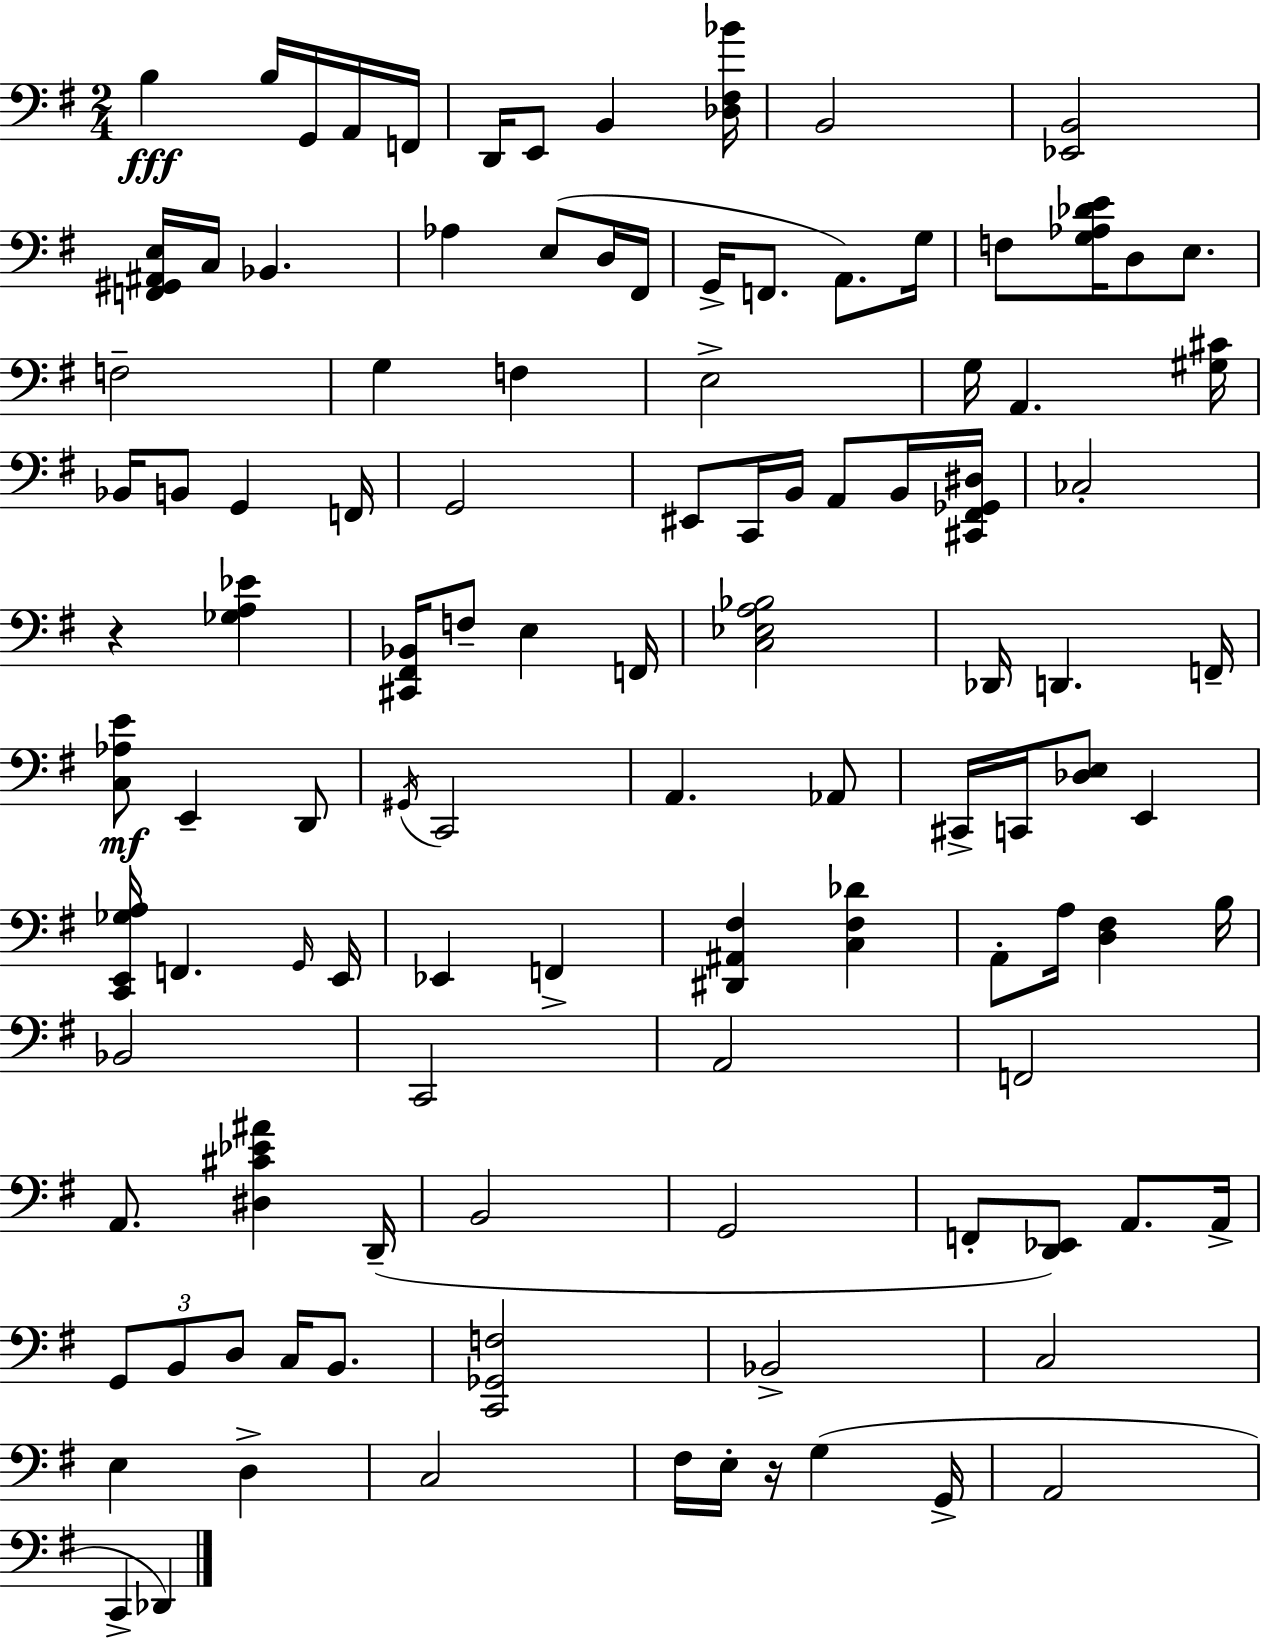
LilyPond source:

{
  \clef bass
  \numericTimeSignature
  \time 2/4
  \key g \major
  b4\fff b16 g,16 a,16 f,16 | d,16 e,8 b,4 <des fis bes'>16 | b,2 | <ees, b,>2 | \break <f, gis, ais, e>16 c16 bes,4. | aes4 e8( d16 fis,16 | g,16-> f,8. a,8.) g16 | f8 <g aes des' e'>16 d8 e8. | \break f2-- | g4 f4 | e2-> | g16 a,4. <gis cis'>16 | \break bes,16 b,8 g,4 f,16 | g,2 | eis,8 c,16 b,16 a,8 b,16 <cis, fis, ges, dis>16 | ces2-. | \break r4 <ges a ees'>4 | <cis, fis, bes,>16 f8-- e4 f,16 | <c ees a bes>2 | des,16 d,4. f,16-- | \break <c aes e'>8\mf e,4-- d,8 | \acciaccatura { gis,16 } c,2 | a,4. aes,8 | cis,16-> c,16 <des e>8 e,4 | \break <c, e, ges a>16 f,4. \grace { g,16 } e,16 | ees,4 f,4-> | <dis, ais, fis>4 <c fis des'>4 | a,8-. a16 <d fis>4 b16 | \break bes,2 | c,2 | a,2 | f,2 | \break a,8. <dis cis' ees' ais'>4 d,16--( | b,2 | g,2 | f,8-. <d, ees,>8) a,8. a,16-> | \break \tuplet 3/2 { g,8 b,8 d8 } c16 b,8. | <c, ges, f>2 | bes,2-> | c2 | \break e4 d4-> | c2 | fis16 e16-. r16 g4( g,16-> | a,2 | \break c,4-> des,4) | \bar "|."
}